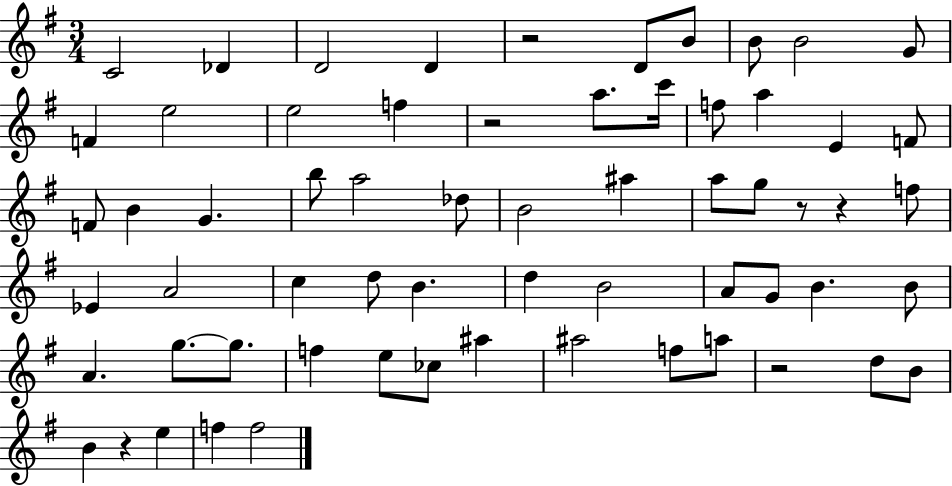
{
  \clef treble
  \numericTimeSignature
  \time 3/4
  \key g \major
  c'2 des'4 | d'2 d'4 | r2 d'8 b'8 | b'8 b'2 g'8 | \break f'4 e''2 | e''2 f''4 | r2 a''8. c'''16 | f''8 a''4 e'4 f'8 | \break f'8 b'4 g'4. | b''8 a''2 des''8 | b'2 ais''4 | a''8 g''8 r8 r4 f''8 | \break ees'4 a'2 | c''4 d''8 b'4. | d''4 b'2 | a'8 g'8 b'4. b'8 | \break a'4. g''8.~ g''8. | f''4 e''8 ces''8 ais''4 | ais''2 f''8 a''8 | r2 d''8 b'8 | \break b'4 r4 e''4 | f''4 f''2 | \bar "|."
}